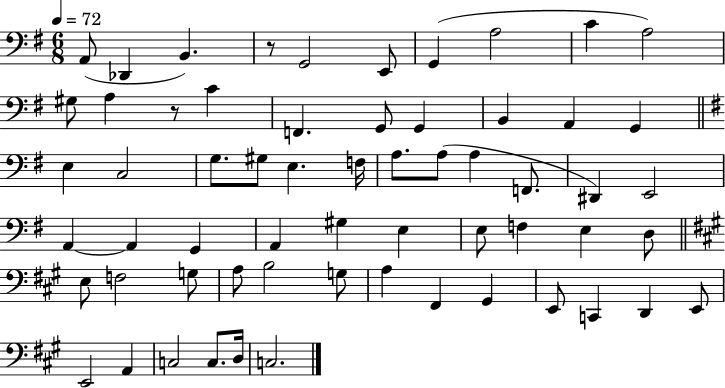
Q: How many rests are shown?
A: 2